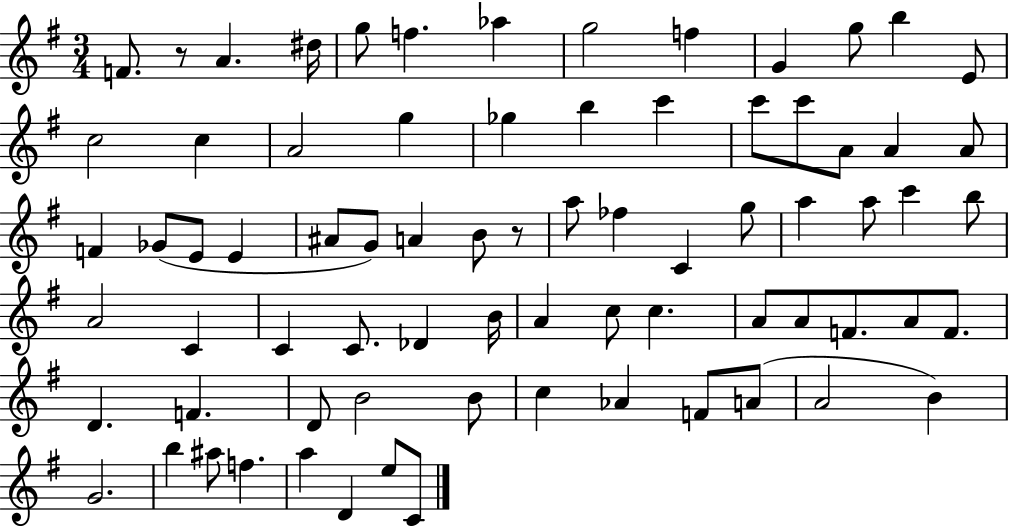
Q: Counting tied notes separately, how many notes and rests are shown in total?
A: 75